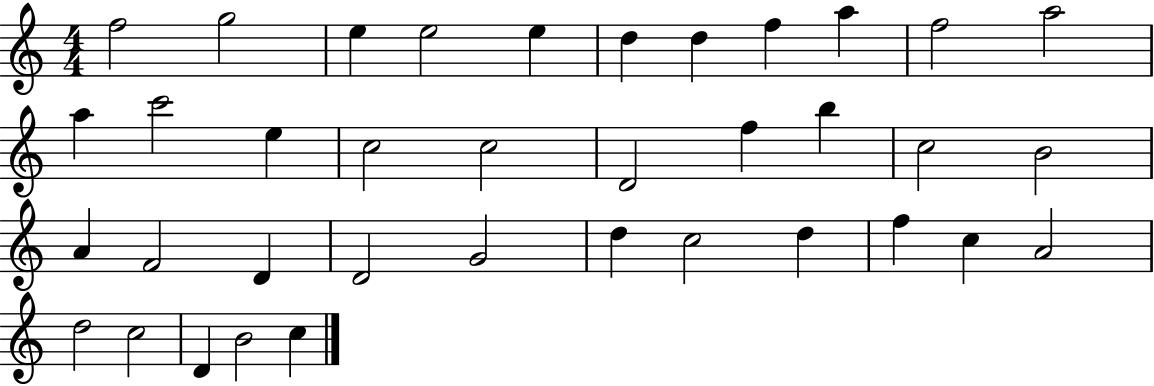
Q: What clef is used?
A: treble